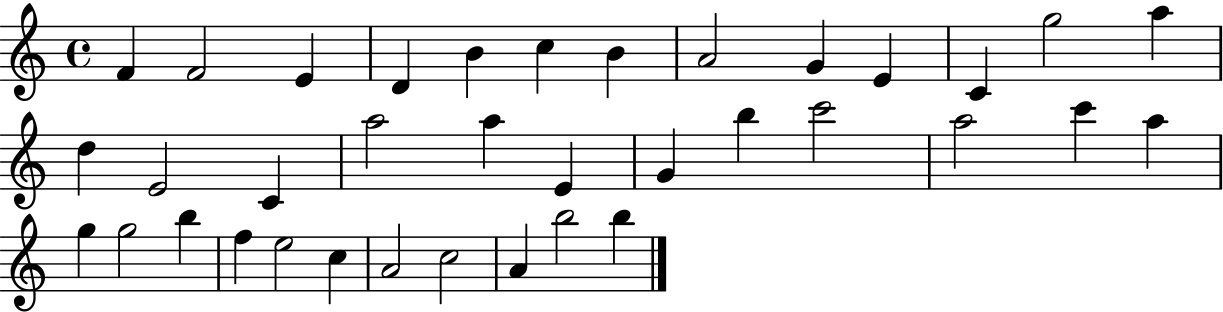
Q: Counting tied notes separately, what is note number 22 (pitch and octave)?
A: C6